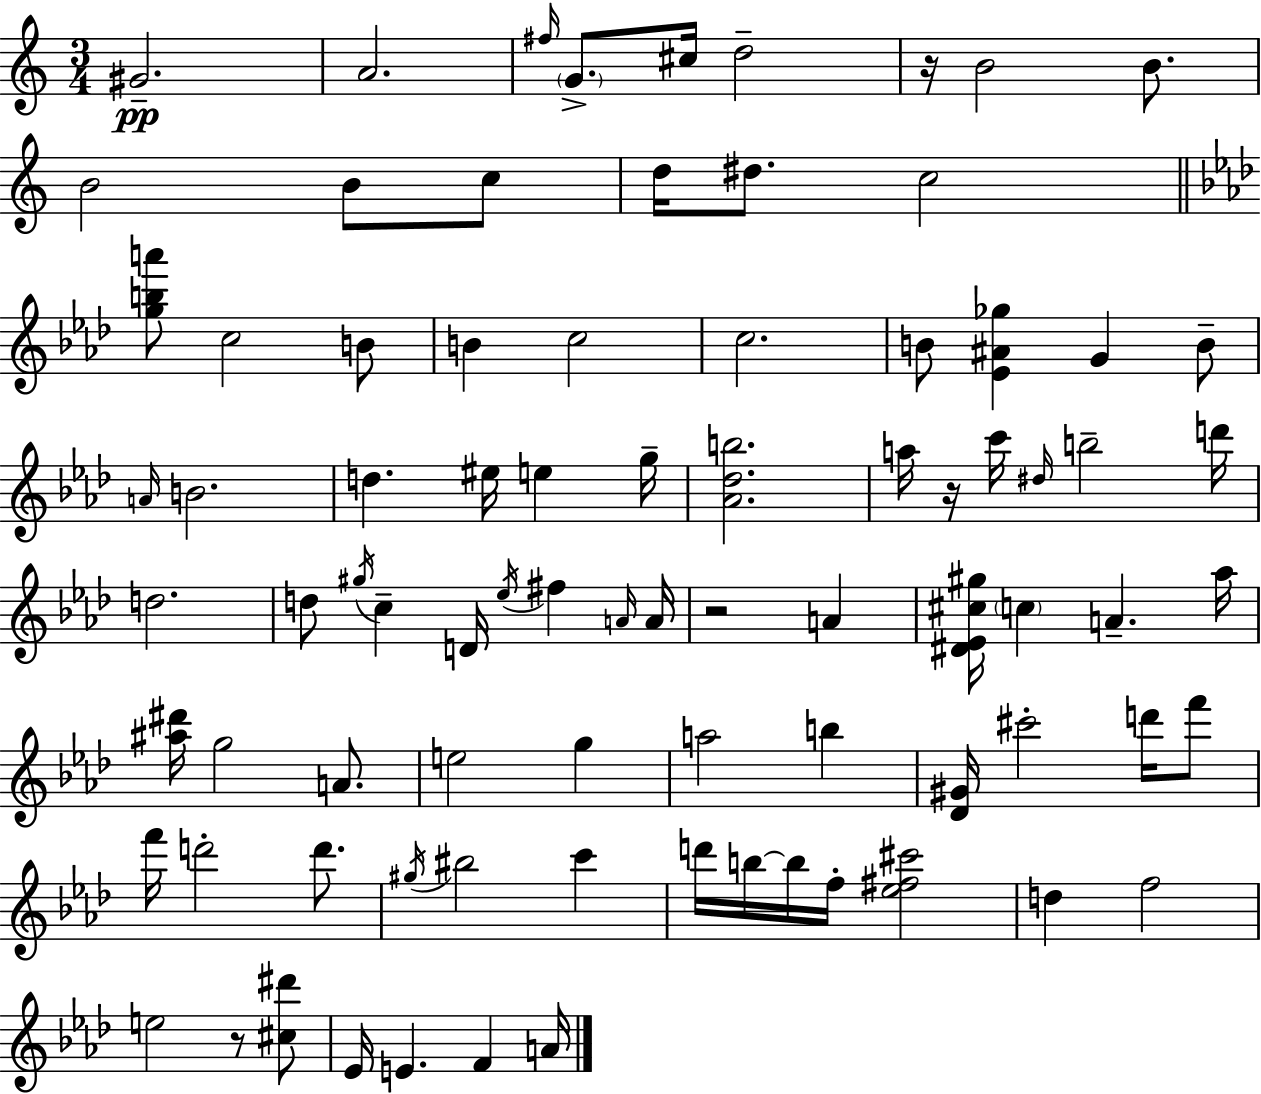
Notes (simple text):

G#4/h. A4/h. {F#5/s} G4/e. C#5/s D5/h R/s B4/h B4/e. B4/h B4/e C5/e D5/s D#5/e. C5/h [G5,B5,A6]/e C5/h B4/e B4/q C5/h C5/h. B4/e [Eb4,A#4,Gb5]/q G4/q B4/e {A4/s} B4/h. D5/q. E#5/s E5/q G5/s [Ab4,Db5,B5]/h. A5/s R/s C6/s {D#5/s} B5/h D6/s D5/h. D5/e {G#5/s} C5/q D4/s {Eb5/s} F#5/q {A4/s} A4/s R/h A4/q [D#4,Eb4,C#5,G#5]/s C5/q A4/q. Ab5/s [A#5,D#6]/s G5/h A4/e. E5/h G5/q A5/h B5/q [Db4,G#4]/s C#6/h D6/s F6/e F6/s D6/h D6/e. {G#5/s} B#5/h C6/q D6/s B5/s B5/s F5/s [Eb5,F#5,C#6]/h D5/q F5/h E5/h R/e [C#5,D#6]/e Eb4/s E4/q. F4/q A4/s